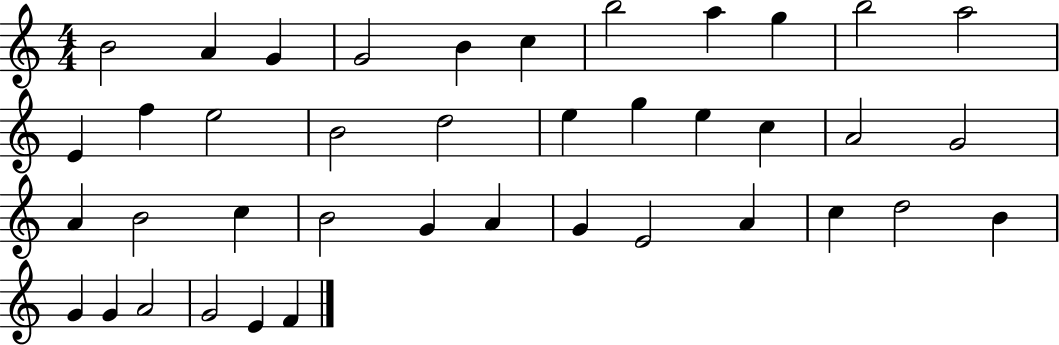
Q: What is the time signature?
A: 4/4